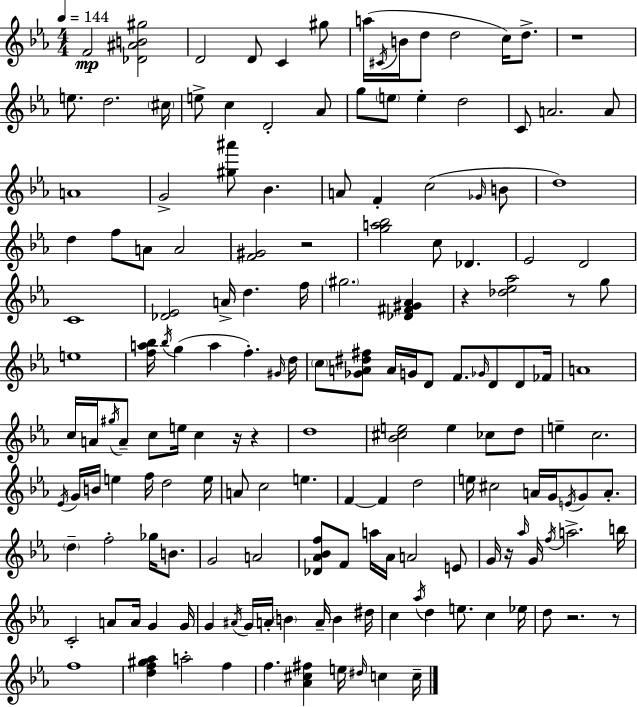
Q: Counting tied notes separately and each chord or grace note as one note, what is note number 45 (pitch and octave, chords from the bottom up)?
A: Db4